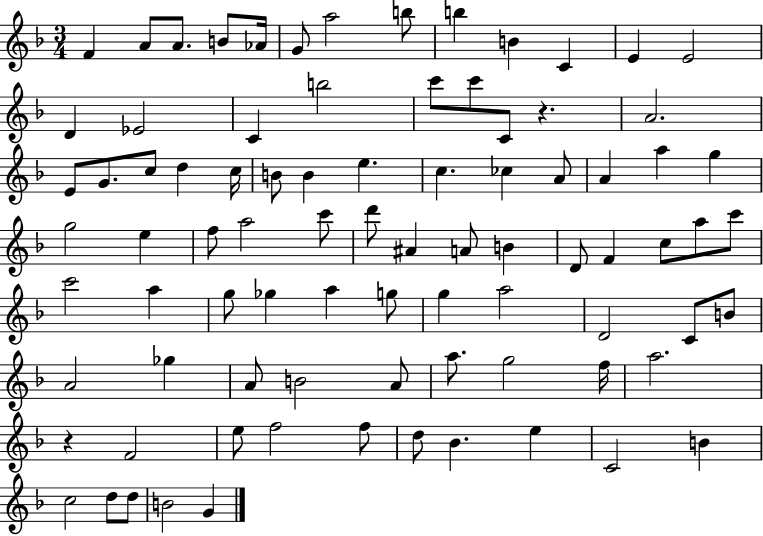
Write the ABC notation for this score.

X:1
T:
M:3/4
L:1/8
K:F
F2 A A3/2 =B _A/2 | G a4 =b | =b2 =B2 C2 | E2 E4 |
D2 _E4 | C2 =b4 | c' c' C z3 | A6 |
E G3/2 c d2 c/2 | =B =B2 e3 | c3 _c2 A | A2 a2 g2 |
g4 e2 | f a4 c' | d' ^A2 =A =B2 | D F2 c a c' |
c'4 a2 | g _g2 a2 =g | g2 a4 | D4 C =B |
A4 _g2 | A =B4 A | a3/2 g4 f/2 | a6 |
z2 F4 | e f4 f | d B3 e2 | C4 =B2 |
c4 d d | =B4 G2 |]